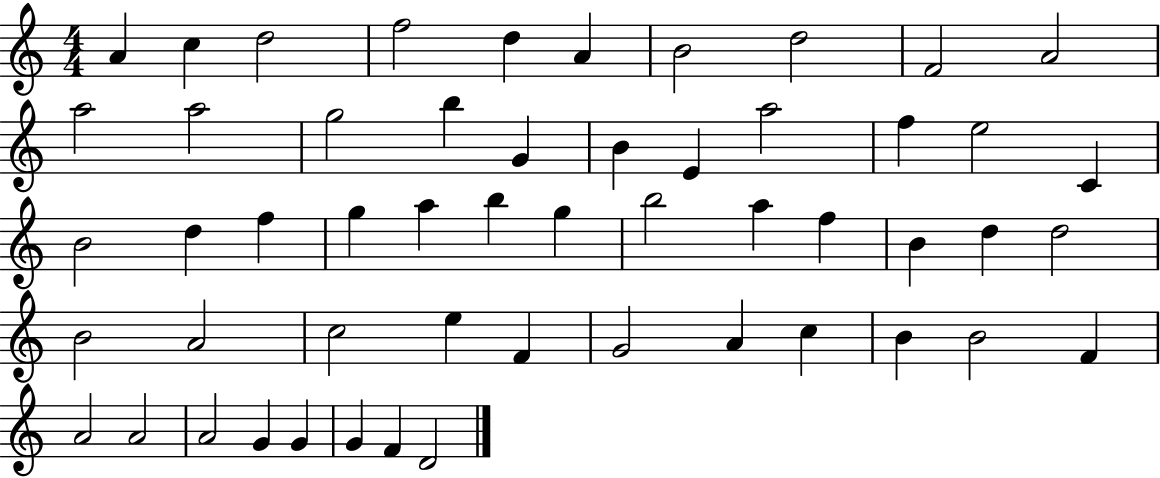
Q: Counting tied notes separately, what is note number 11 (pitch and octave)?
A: A5